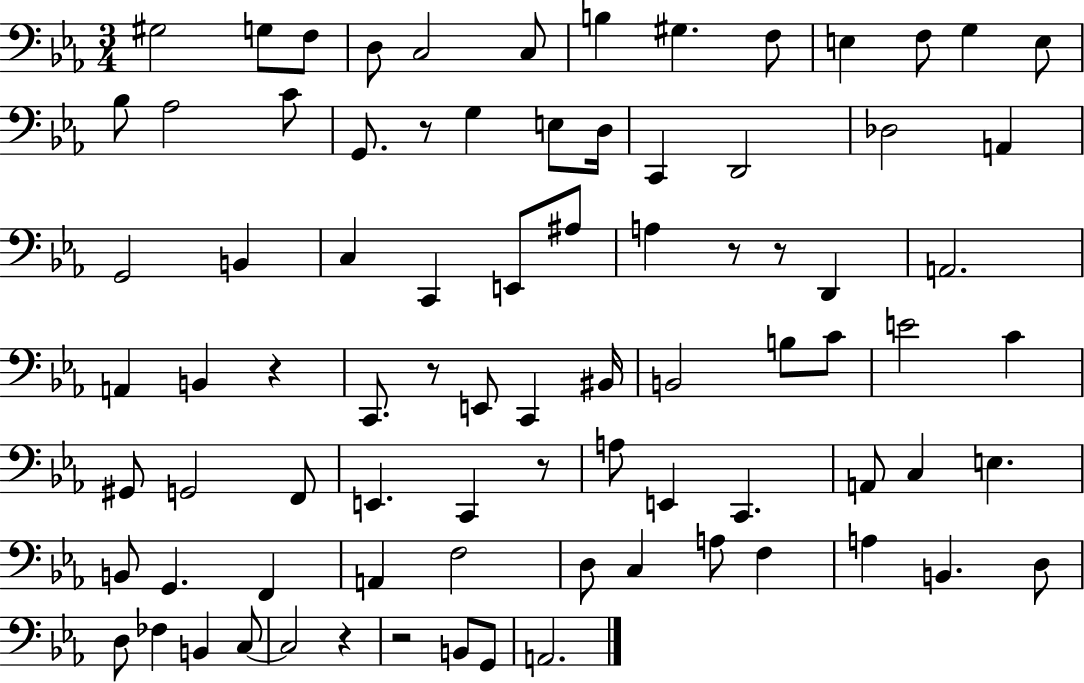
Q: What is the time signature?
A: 3/4